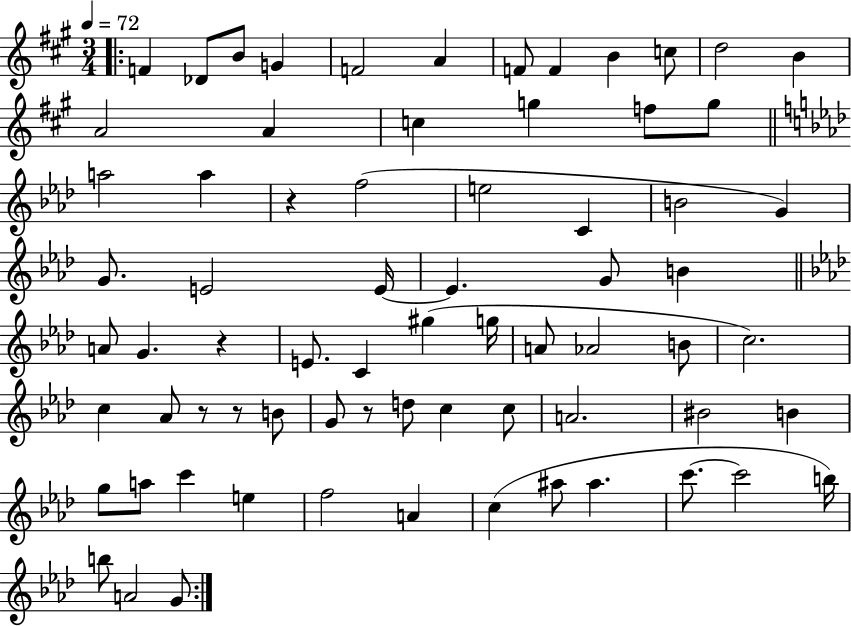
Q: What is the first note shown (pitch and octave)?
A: F4